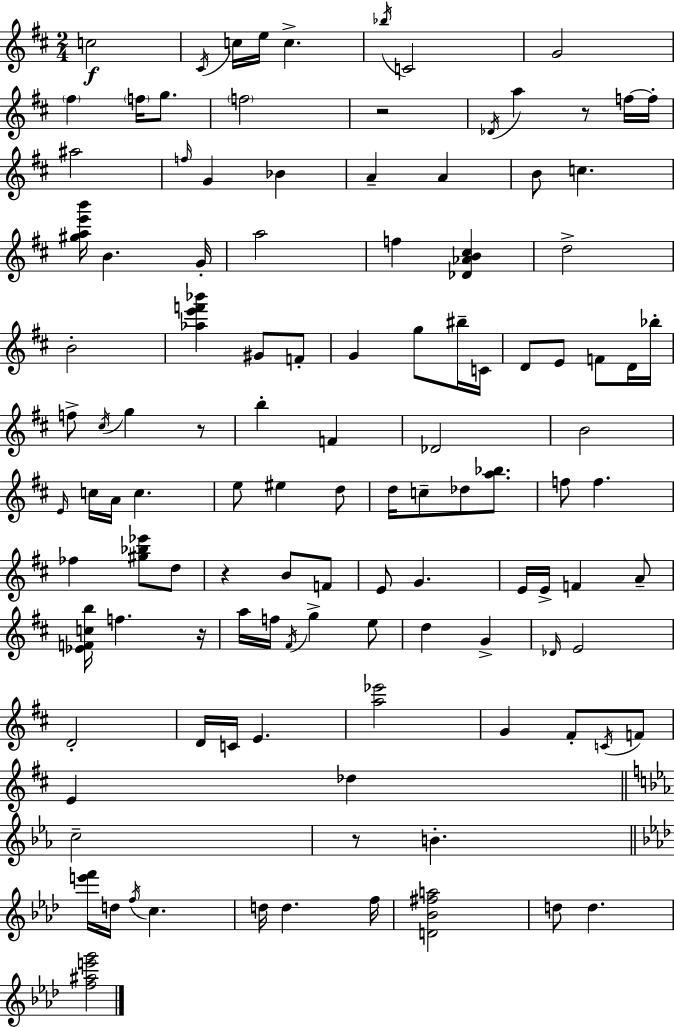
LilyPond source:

{
  \clef treble
  \numericTimeSignature
  \time 2/4
  \key d \major
  c''2\f | \acciaccatura { cis'16 } c''16 e''16 c''4.-> | \acciaccatura { bes''16 } c'2 | g'2 | \break \parenthesize fis''4 \parenthesize f''16 g''8. | \parenthesize f''2 | r2 | \acciaccatura { des'16 } a''4 r8 f''16~ f''16-. | \break ais''2 | \grace { f''16 } g'4 bes'4 | a'4-- a'4 | b'8 c''4. | \break <gis'' a'' e''' b'''>16 b'4. g'16-. | a''2 | f''4 <des' aes' b' cis''>4 | d''2-> | \break b'2-. | <aes'' e''' f''' bes'''>4 gis'8 f'8-. | g'4 g''8 bis''16-- c'16 | d'8 e'8 f'8 d'16 bes''16-. | \break f''8-> \acciaccatura { cis''16 } g''4 r8 | b''4-. f'4 | des'2 | b'2 | \break \grace { e'16 } c''16 a'16 c''4. | e''8 eis''4 d''8 | d''16 c''8-- des''8 <a'' bes''>8. | f''8 f''4. | \break fes''4 <gis'' bes'' ees'''>8 d''8 | r4 b'8 f'8 | e'8 g'4. | e'16 e'16-> f'4 a'8-- | \break <ees' f' c'' b''>16 f''4. r16 | a''16 f''16 \acciaccatura { fis'16 } g''4-> e''8 | d''4 g'4-> | \grace { des'16 } e'2 | \break d'2-. | d'16 c'16 e'4. | <a'' ees'''>2 | g'4 fis'8-. \acciaccatura { c'16 } f'8 | \break e'4 des''4 | \bar "||" \break \key ees \major c''2-- | r8 b'4.-. | \bar "||" \break \key aes \major <e''' f'''>16 d''16 \acciaccatura { f''16 } c''4. | d''16 d''4. f''16 | <d' bes' fis'' a''>2 | d''8 d''4. | \break <f'' ais'' e''' g'''>2 | \bar "|."
}